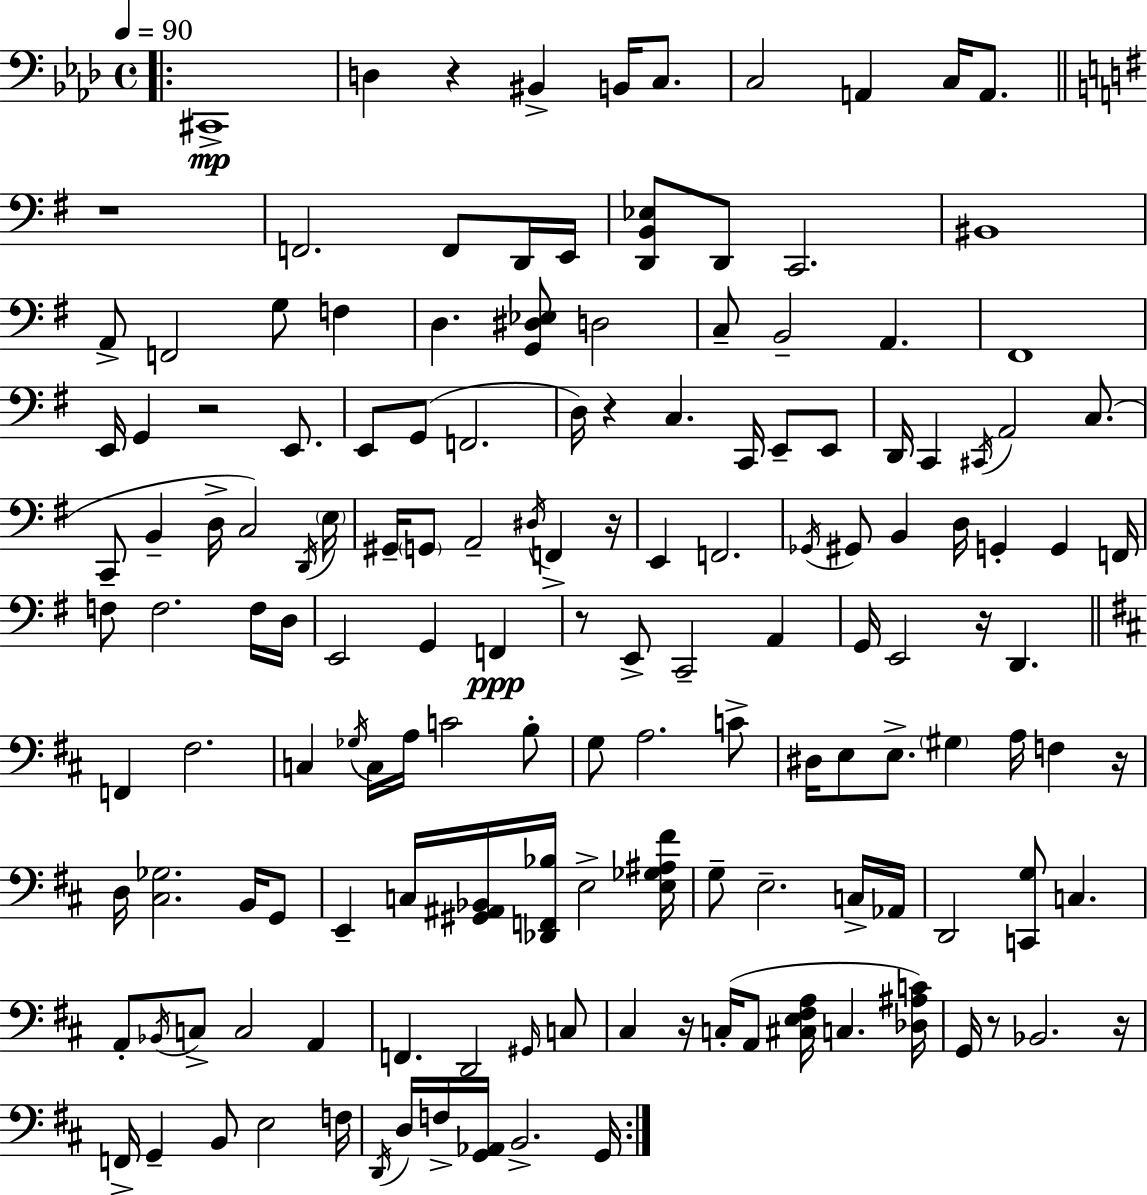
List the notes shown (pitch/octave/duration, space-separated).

C#2/w D3/q R/q B#2/q B2/s C3/e. C3/h A2/q C3/s A2/e. R/w F2/h. F2/e D2/s E2/s [D2,B2,Eb3]/e D2/e C2/h. B#2/w A2/e F2/h G3/e F3/q D3/q. [G2,D#3,Eb3]/e D3/h C3/e B2/h A2/q. F#2/w E2/s G2/q R/h E2/e. E2/e G2/e F2/h. D3/s R/q C3/q. C2/s E2/e E2/e D2/s C2/q {C#2/s} A2/h C3/e. C2/e B2/q D3/s C3/h {D2/s} E3/s G#2/s G2/e A2/h {D#3/s} F2/q R/s E2/q F2/h. {Gb2/s} G#2/e B2/q D3/s G2/q G2/q F2/s F3/e F3/h. F3/s D3/s E2/h G2/q F2/q R/e E2/e C2/h A2/q G2/s E2/h R/s D2/q. F2/q F#3/h. C3/q {Gb3/s} C3/s A3/s C4/h B3/e G3/e A3/h. C4/e D#3/s E3/e E3/e. G#3/q A3/s F3/q R/s D3/s [C#3,Gb3]/h. B2/s G2/e E2/q C3/s [G#2,A#2,Bb2]/s [Db2,F2,Bb3]/s E3/h [E3,Gb3,A#3,F#4]/s G3/e E3/h. C3/s Ab2/s D2/h [C2,G3]/e C3/q. A2/e {Bb2/s} C3/e C3/h A2/q F2/q. D2/h {G#2/s} C3/e C#3/q R/s C3/s A2/e [C#3,E3,F#3,A3]/s C3/q. [Db3,A#3,C4]/s G2/s R/e Bb2/h. R/s F2/s G2/q B2/e E3/h F3/s {D2/s} D3/s F3/s [G2,Ab2]/s B2/h. G2/s